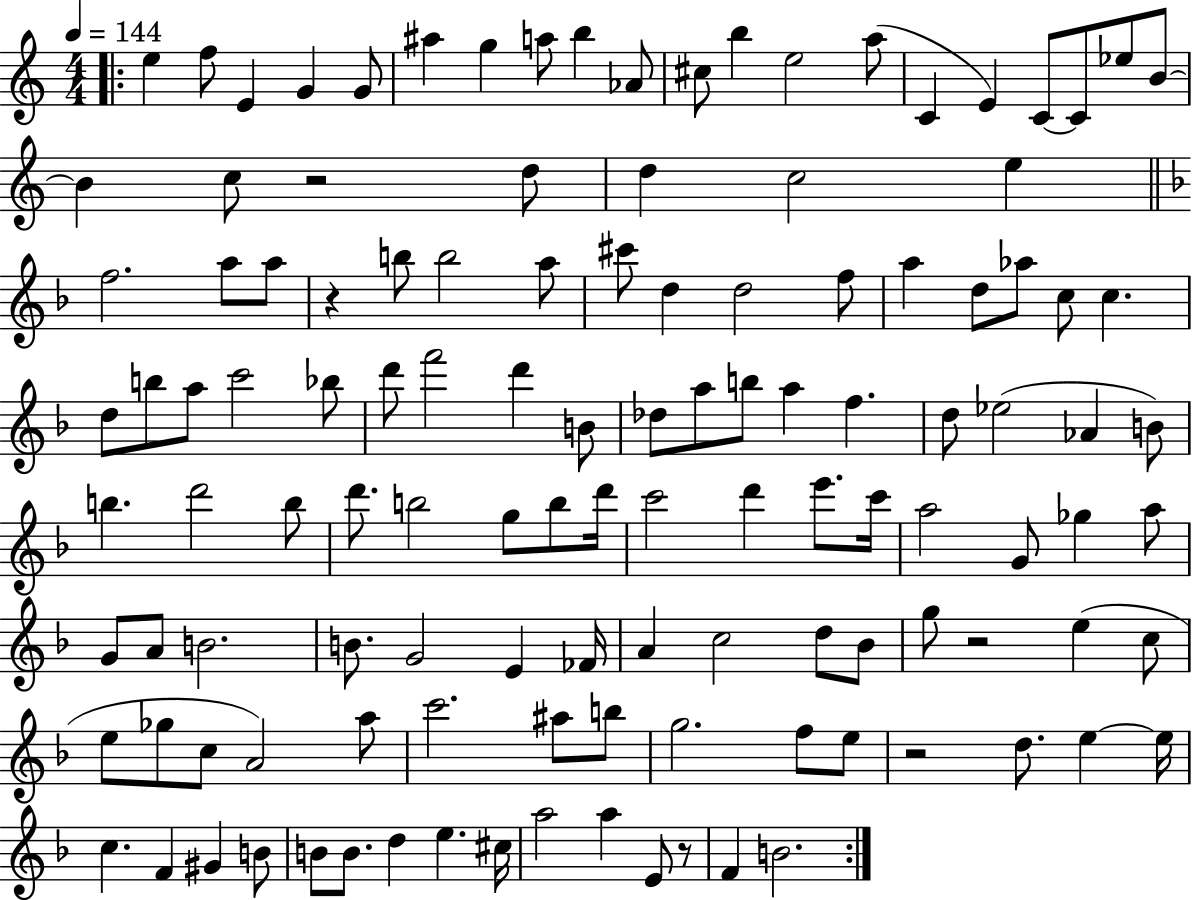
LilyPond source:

{
  \clef treble
  \numericTimeSignature
  \time 4/4
  \key c \major
  \tempo 4 = 144
  \repeat volta 2 { \bar ".|:" e''4 f''8 e'4 g'4 g'8 | ais''4 g''4 a''8 b''4 aes'8 | cis''8 b''4 e''2 a''8( | c'4 e'4) c'8~ c'8 ees''8 b'8~ | \break b'4 c''8 r2 d''8 | d''4 c''2 e''4 | \bar "||" \break \key f \major f''2. a''8 a''8 | r4 b''8 b''2 a''8 | cis'''8 d''4 d''2 f''8 | a''4 d''8 aes''8 c''8 c''4. | \break d''8 b''8 a''8 c'''2 bes''8 | d'''8 f'''2 d'''4 b'8 | des''8 a''8 b''8 a''4 f''4. | d''8 ees''2( aes'4 b'8) | \break b''4. d'''2 b''8 | d'''8. b''2 g''8 b''8 d'''16 | c'''2 d'''4 e'''8. c'''16 | a''2 g'8 ges''4 a''8 | \break g'8 a'8 b'2. | b'8. g'2 e'4 fes'16 | a'4 c''2 d''8 bes'8 | g''8 r2 e''4( c''8 | \break e''8 ges''8 c''8 a'2) a''8 | c'''2. ais''8 b''8 | g''2. f''8 e''8 | r2 d''8. e''4~ e''16 | \break c''4. f'4 gis'4 b'8 | b'8 b'8. d''4 e''4. cis''16 | a''2 a''4 e'8 r8 | f'4 b'2. | \break }
}